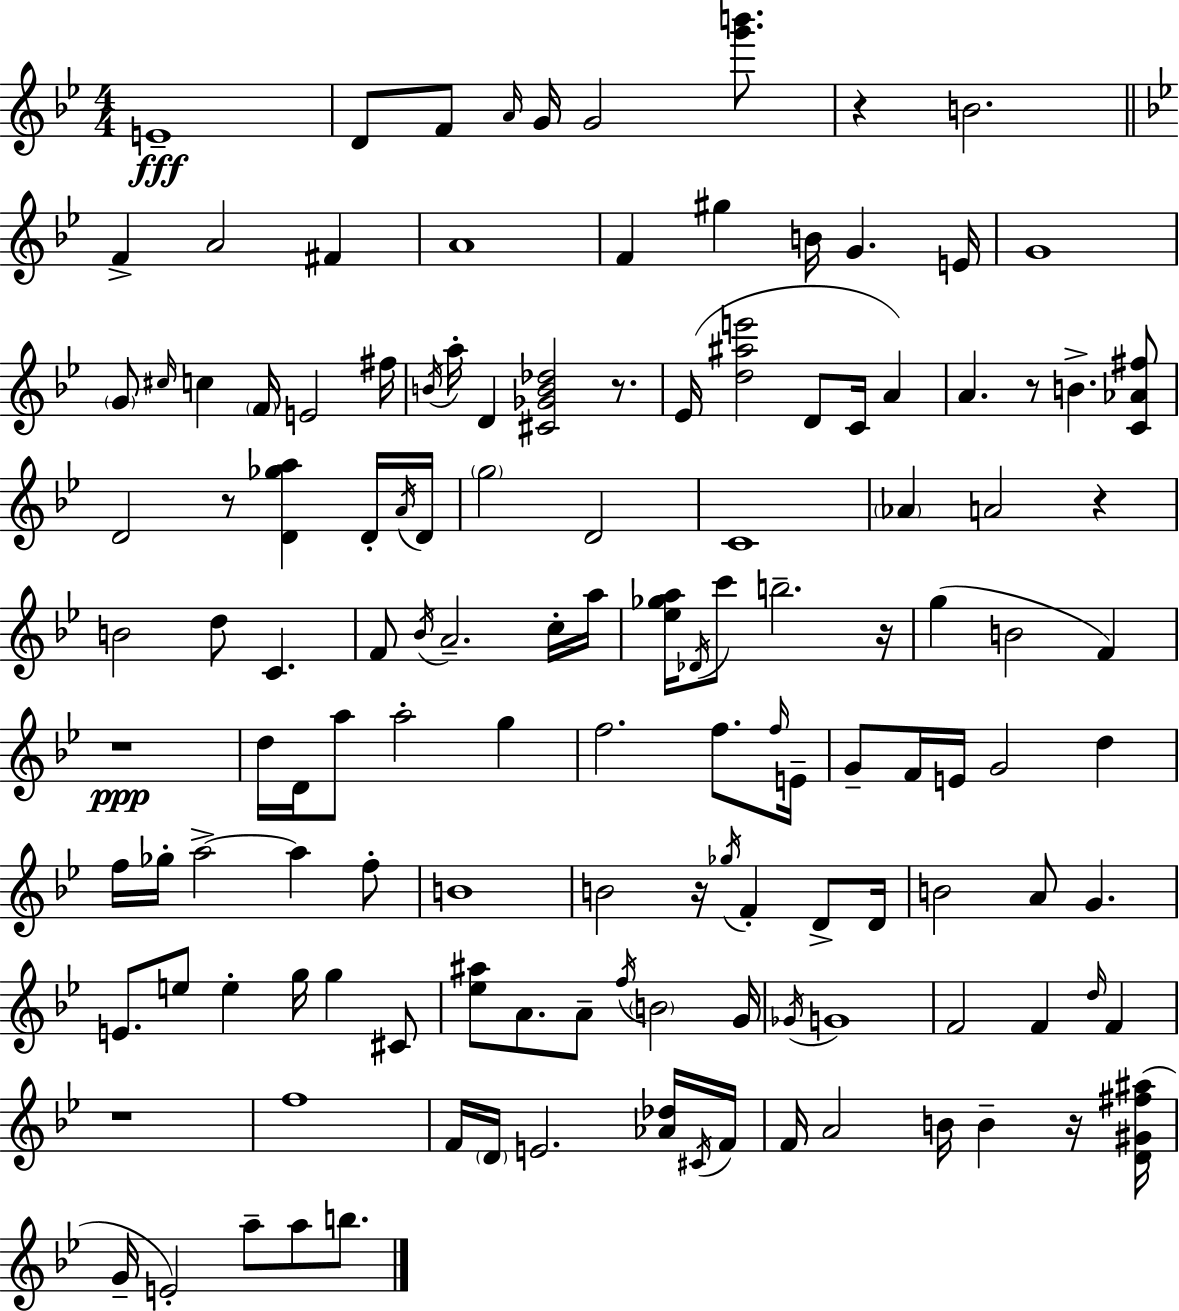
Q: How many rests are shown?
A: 10